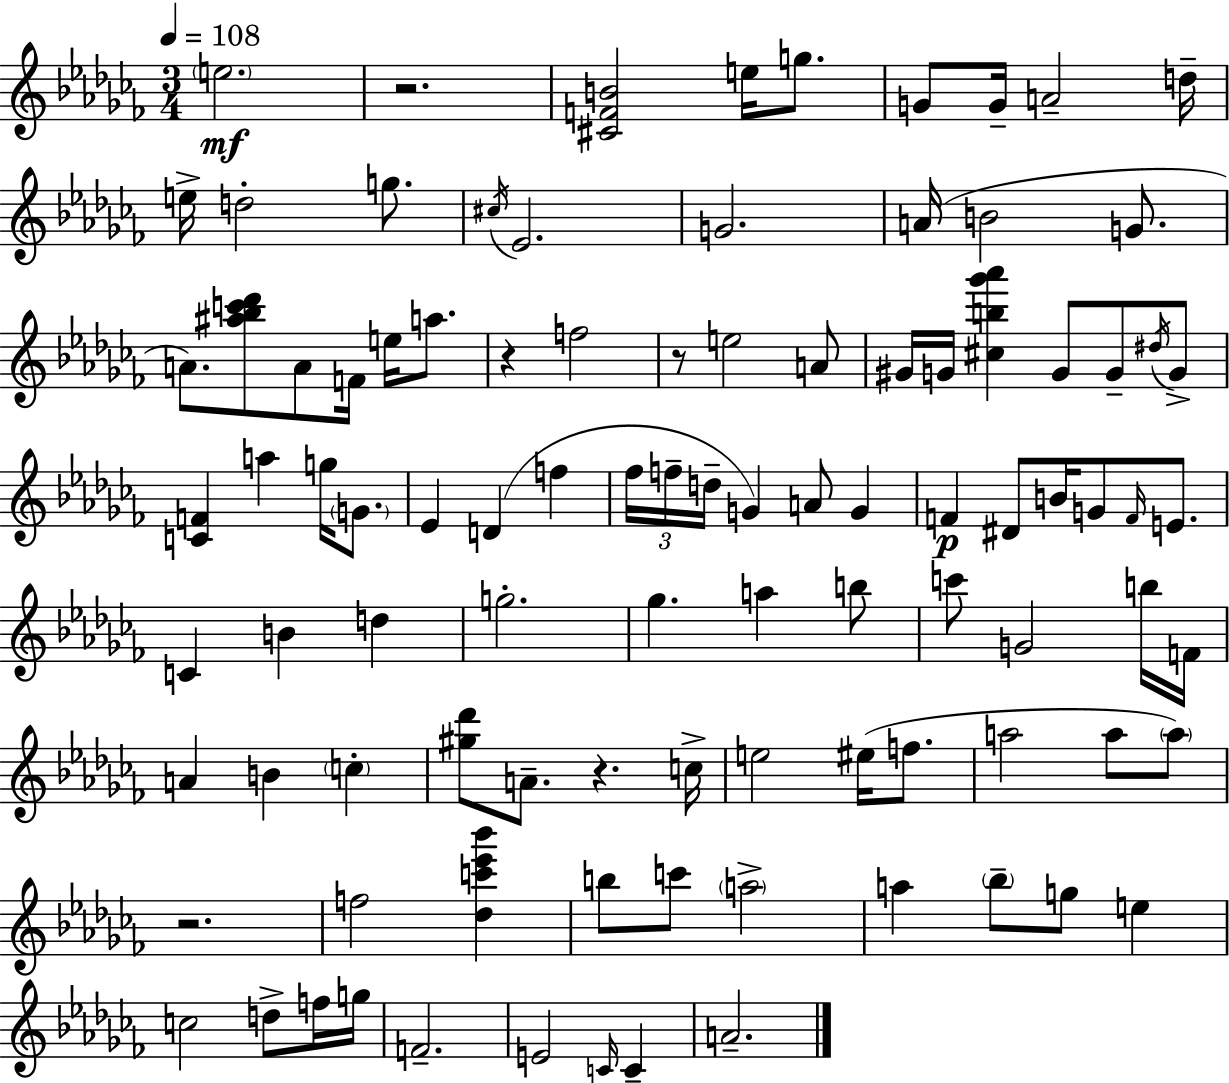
E5/h. R/h. [C#4,F4,B4]/h E5/s G5/e. G4/e G4/s A4/h D5/s E5/s D5/h G5/e. {C#5/s} Eb4/h. G4/h. A4/s B4/h G4/e. A4/e. [A#5,Bb5,C6,Db6]/e A4/e F4/s E5/s A5/e. R/q F5/h R/e E5/h A4/e G#4/s G4/s [C#5,B5,Gb6,Ab6]/q G4/e G4/e {D#5/s} G4/e [C4,F4]/q A5/q G5/s G4/e. Eb4/q D4/q F5/q 3(Fb5/s F5/s D5/s) G4/q A4/e G4/q F4/q D#4/e B4/s G4/e {F4/s} E4/e. C4/q B4/q D5/q G5/h. Gb5/q. A5/q B5/e C6/e G4/h B5/s F4/s A4/q B4/q C5/q [G#5,Db6]/e A4/e. R/q. C5/s E5/h E#5/s F5/e. A5/h A5/e A5/e R/h. F5/h [Db5,C6,Eb6,Bb6]/q B5/e C6/e A5/h A5/q Bb5/e G5/e E5/q C5/h D5/e F5/s G5/s F4/h. E4/h {C4/s} C4/q A4/h.